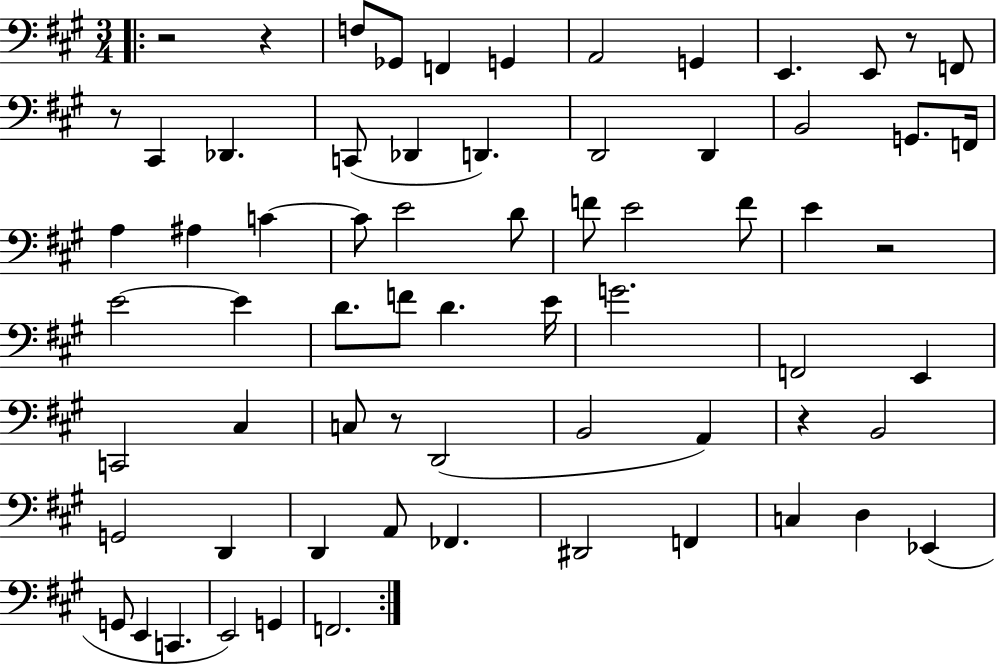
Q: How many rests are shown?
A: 7